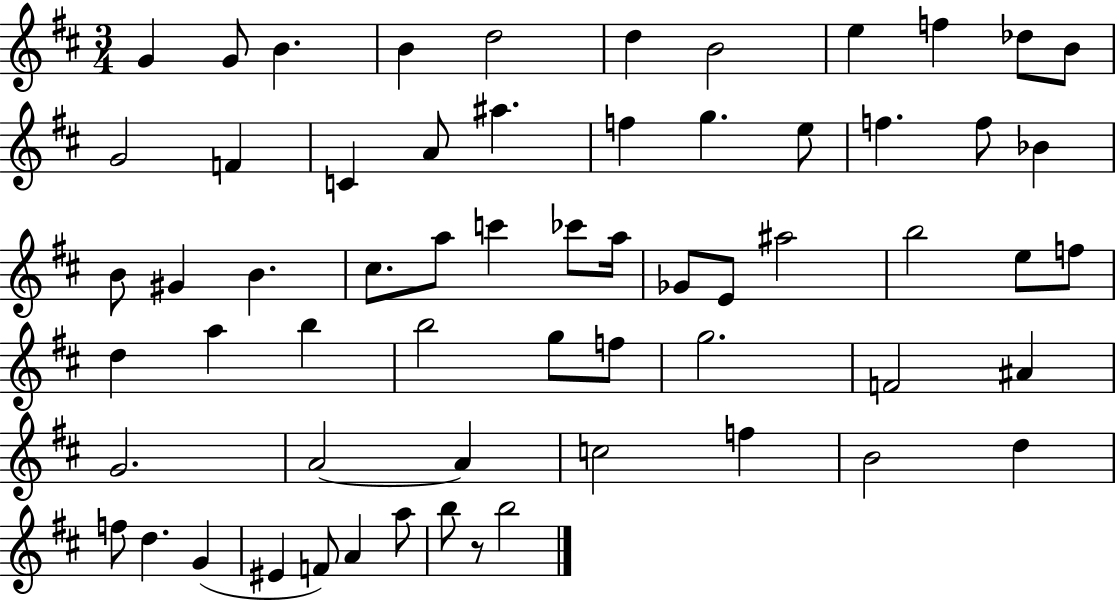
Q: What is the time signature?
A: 3/4